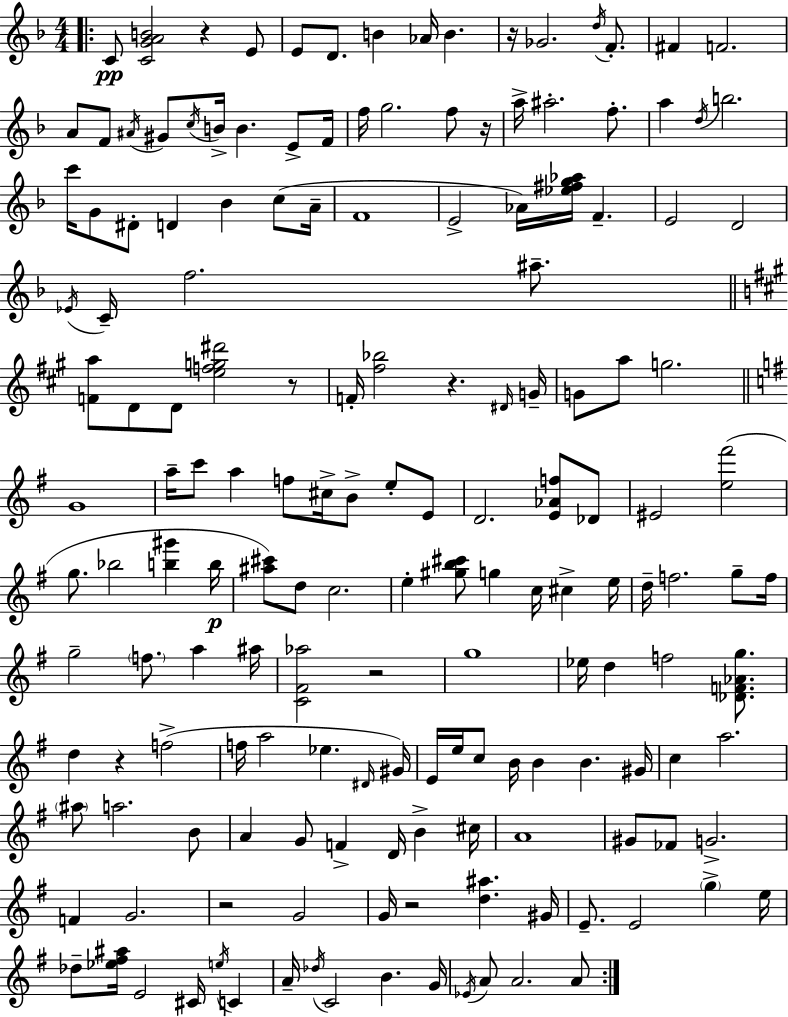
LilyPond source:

{
  \clef treble
  \numericTimeSignature
  \time 4/4
  \key f \major
  \repeat volta 2 { \bar ".|:" c'8\pp <c' g' a' b'>2 r4 e'8 | e'8 d'8. b'4 aes'16 b'4. | r16 ges'2. \acciaccatura { d''16 } f'8.-. | fis'4 f'2. | \break a'8 f'8 \acciaccatura { ais'16 } gis'8 \acciaccatura { c''16 } b'16-> b'4. e'8-> f'16 | f''16 g''2. f''8 r16 | a''16-> ais''2.-. f''8.-. | a''4 \acciaccatura { d''16 } b''2. | \break c'''16 g'8 dis'8-. d'4 bes'4 c''8( a'16-- | f'1 | e'2-> aes'16) <ees'' fis'' g'' aes''>16 f'4.-- | e'2 d'2 | \break \acciaccatura { ees'16 } c'16-- f''2. ais''8.-- | \bar "||" \break \key a \major <f' a''>8 d'8 d'8 <e'' f'' g'' dis'''>2 r8 | f'16-. <fis'' bes''>2 r4. \grace { dis'16 } g'16-- | g'8 a''8 g''2. | \bar "||" \break \key g \major g'1 | a''16-- c'''8 a''4 f''8 cis''16-> b'8-> e''8-. e'8 | d'2. <e' aes' f''>8 des'8 | eis'2 <e'' fis'''>2( | \break g''8. bes''2 <b'' gis'''>4 b''16\p | <ais'' cis'''>8) d''8 c''2. | e''4-. <gis'' b'' cis'''>8 g''4 c''16 cis''4-> e''16 | d''16-- f''2. g''8-- f''16 | \break g''2-- \parenthesize f''8. a''4 ais''16 | <c' fis' aes''>2 r2 | g''1 | ees''16 d''4 f''2 <des' f' aes' g''>8. | \break d''4 r4 f''2->( | f''16 a''2 ees''4. \grace { dis'16 } gis'16) | e'16 e''16 c''8 b'16 b'4 b'4. gis'16 | c''4 a''2. | \break \parenthesize ais''8 a''2. b'8 | a'4 g'8 f'4-> d'16 b'4-> cis''16 | a'1 | gis'8 fes'8 g'2.-> | \break f'4 g'2. | r2 g'2 | g'16 r2 <d'' ais''>4. gis'16 | e'8.-- e'2 \parenthesize g''4-> e''16 | \break des''8-- <ees'' fis'' ais''>16 e'2 cis'16 \acciaccatura { e''16 } c'4 | a'16-- \acciaccatura { des''16 } c'2 b'4. g'16 | \acciaccatura { ees'16 } a'8 a'2. a'8 | }
}